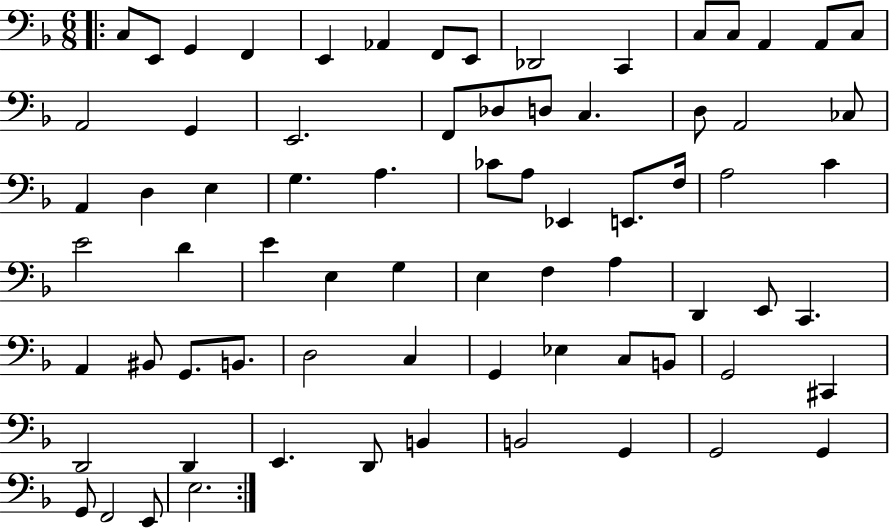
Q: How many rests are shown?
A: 0